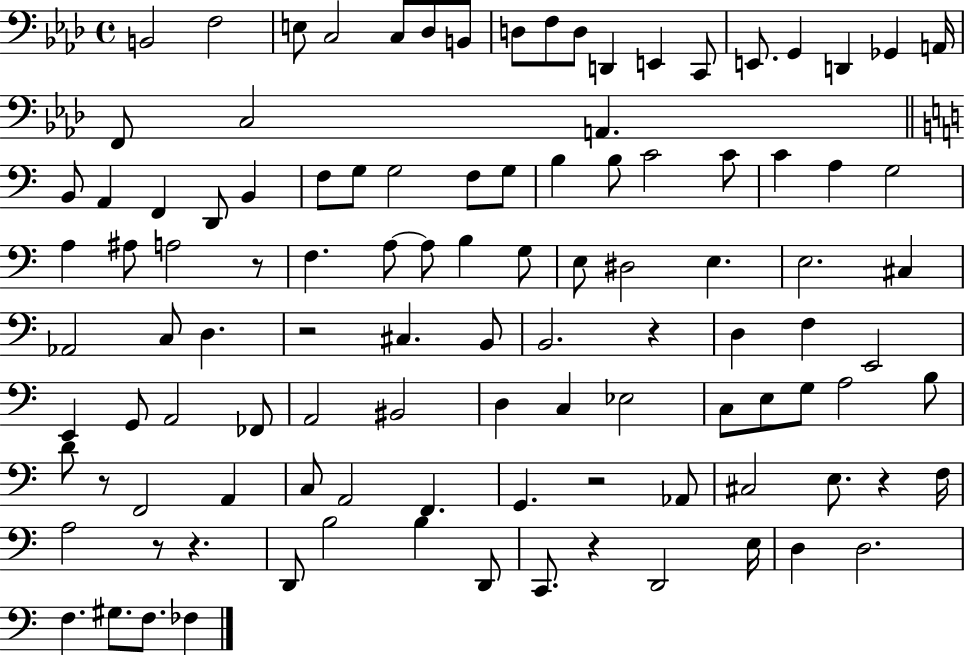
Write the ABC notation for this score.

X:1
T:
M:C
L:1/8
K:Ab clef=bass
=B,,4 F,4 | =E, C,4 C, D, =B,, | =D, F, =D, =D,,2 =E,,2 C,, | =E,,3/2 G,,2 =D,,2 _G,,2 =A,,/2 |
F,, C,4 =A,,3 ||
K:C clef=bass
B,, A,,2 F,,2 D,, B,,2 | F, G, G,4 F, G, | B,2 B, C4 C | C2 A,2 G,4 |
A,2 ^A, =A,4 z | F,3 A,- A, B,2 G, | E, ^D,4 E,3 | E,6 ^C,2 |
_A,,4 C, D,3 | z4 ^C,3 B,, | B,,6 z2 | D,2 F,2 E,,4 |
E,,2 G,, A,,4 _F,, | A,,4 ^B,,4 | D,2 C,2 _E,4 | C, E, G, A,4 B, |
D z F,,4 A,,2 | C, A,,4 F,,3 | G,,3 z4 _A,, | ^C,4 E,3/2 z2 F,/2 |
A,4 z z3 | D,, B,4 B,2 D,, | C,,3/2 z2 D,,4 E,/2 | D,2 D,6 |
F,3 ^G,3/2 F,3/2 _F,2 |]